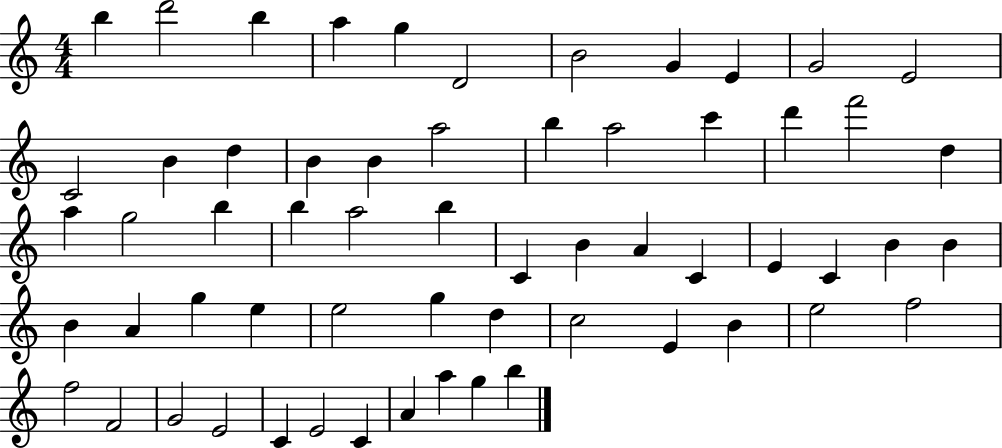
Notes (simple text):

B5/q D6/h B5/q A5/q G5/q D4/h B4/h G4/q E4/q G4/h E4/h C4/h B4/q D5/q B4/q B4/q A5/h B5/q A5/h C6/q D6/q F6/h D5/q A5/q G5/h B5/q B5/q A5/h B5/q C4/q B4/q A4/q C4/q E4/q C4/q B4/q B4/q B4/q A4/q G5/q E5/q E5/h G5/q D5/q C5/h E4/q B4/q E5/h F5/h F5/h F4/h G4/h E4/h C4/q E4/h C4/q A4/q A5/q G5/q B5/q